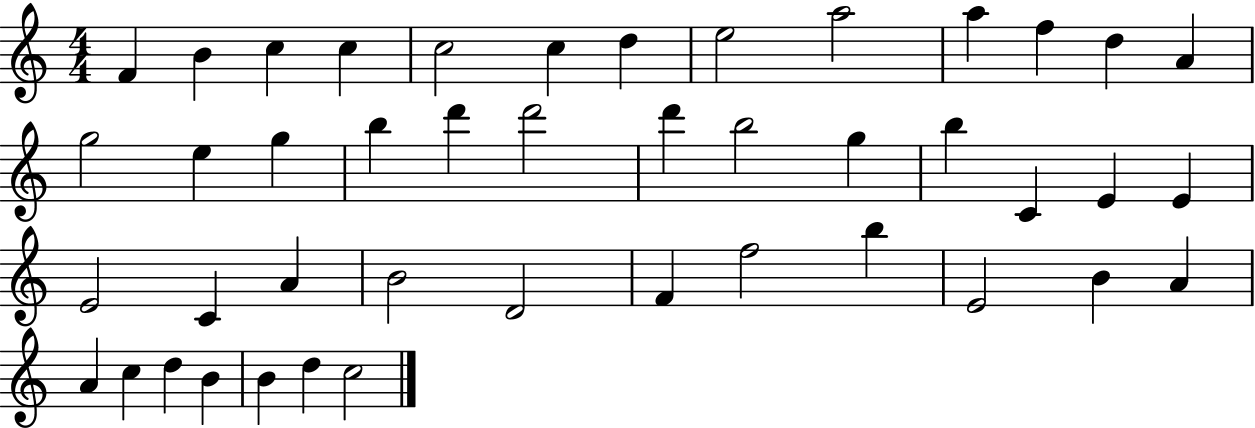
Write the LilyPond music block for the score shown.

{
  \clef treble
  \numericTimeSignature
  \time 4/4
  \key c \major
  f'4 b'4 c''4 c''4 | c''2 c''4 d''4 | e''2 a''2 | a''4 f''4 d''4 a'4 | \break g''2 e''4 g''4 | b''4 d'''4 d'''2 | d'''4 b''2 g''4 | b''4 c'4 e'4 e'4 | \break e'2 c'4 a'4 | b'2 d'2 | f'4 f''2 b''4 | e'2 b'4 a'4 | \break a'4 c''4 d''4 b'4 | b'4 d''4 c''2 | \bar "|."
}